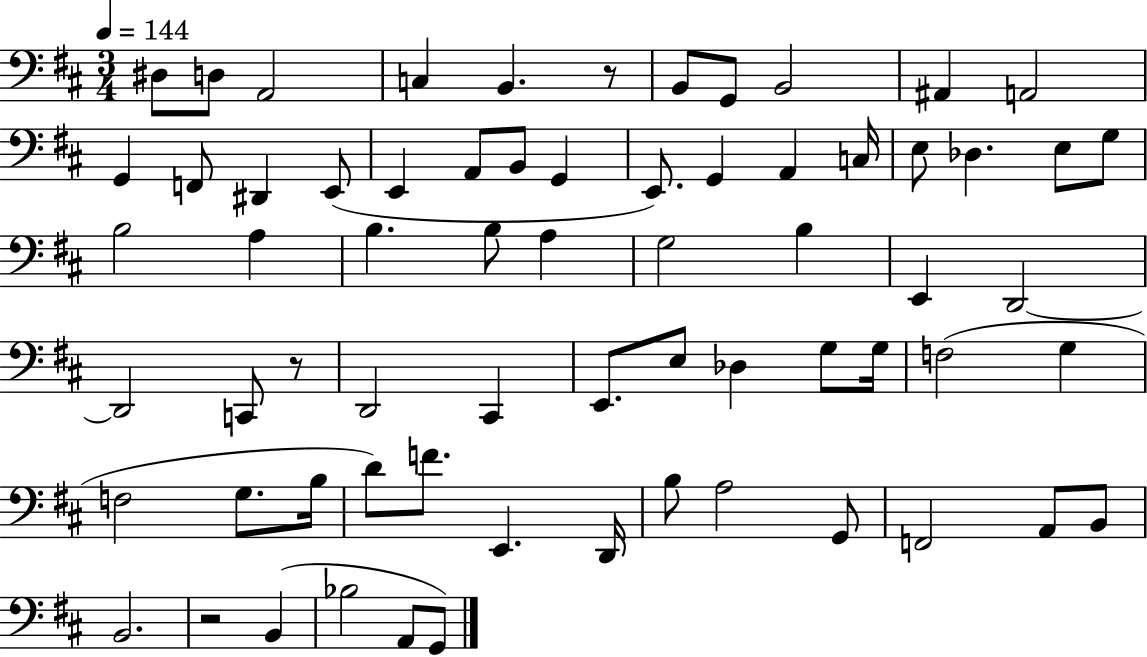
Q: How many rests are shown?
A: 3